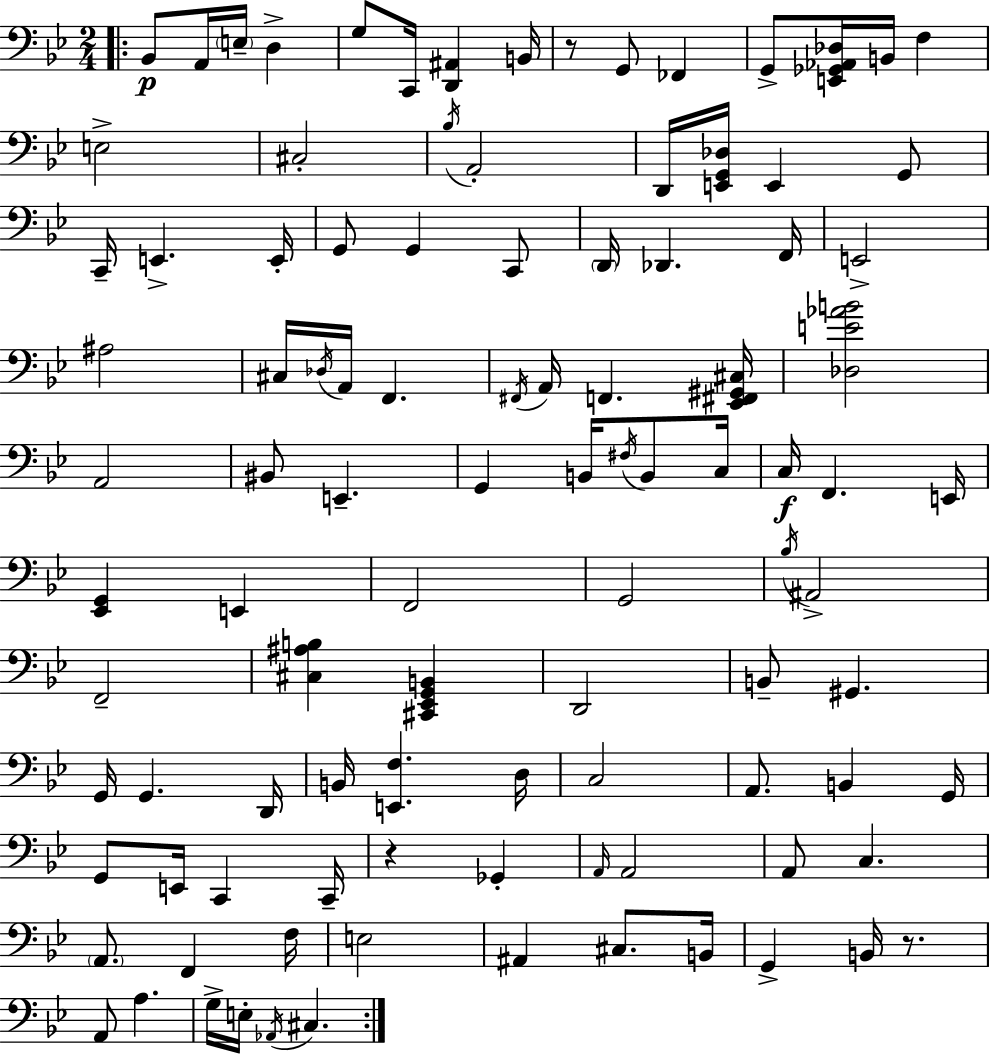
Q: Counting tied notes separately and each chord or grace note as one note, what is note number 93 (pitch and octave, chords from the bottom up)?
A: B2